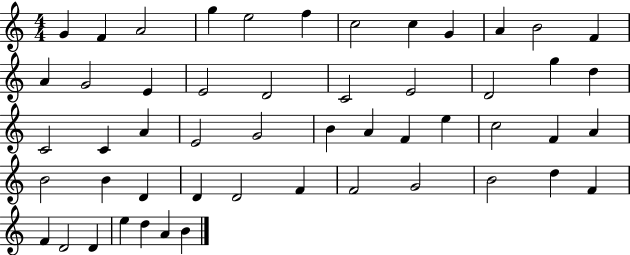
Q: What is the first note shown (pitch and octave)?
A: G4